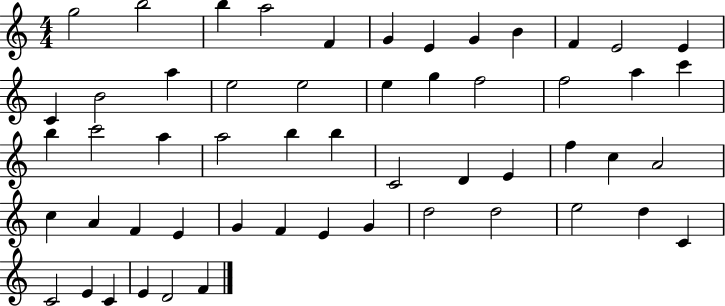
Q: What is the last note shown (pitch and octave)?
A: F4